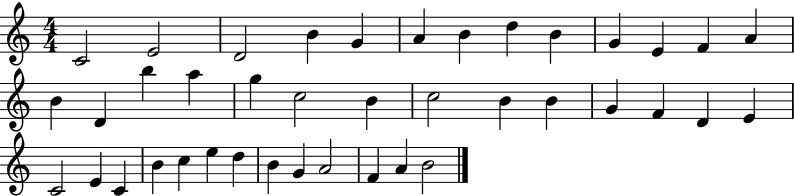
{
  \clef treble
  \numericTimeSignature
  \time 4/4
  \key c \major
  c'2 e'2 | d'2 b'4 g'4 | a'4 b'4 d''4 b'4 | g'4 e'4 f'4 a'4 | \break b'4 d'4 b''4 a''4 | g''4 c''2 b'4 | c''2 b'4 b'4 | g'4 f'4 d'4 e'4 | \break c'2 e'4 c'4 | b'4 c''4 e''4 d''4 | b'4 g'4 a'2 | f'4 a'4 b'2 | \break \bar "|."
}